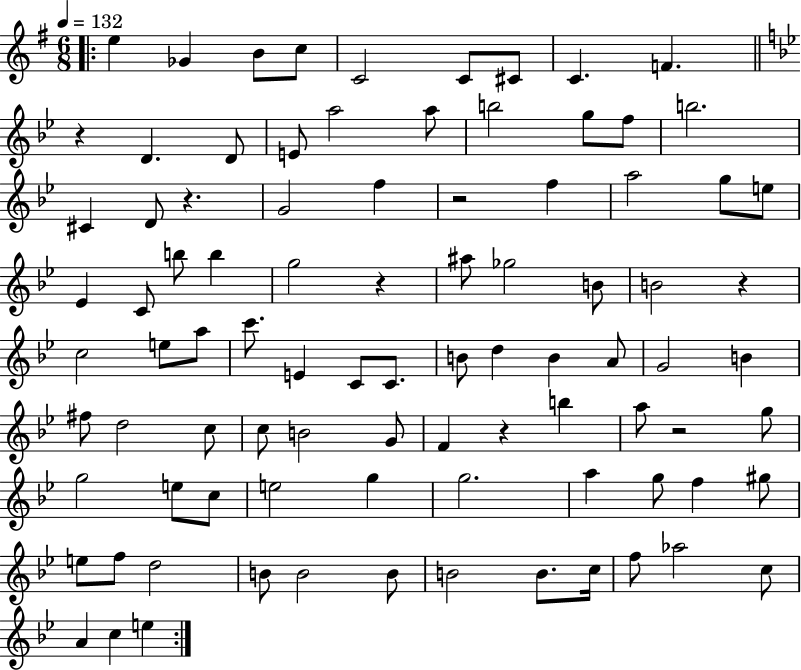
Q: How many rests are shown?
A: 7